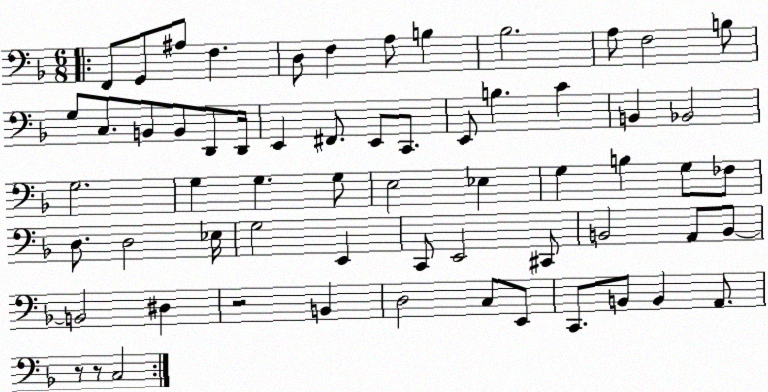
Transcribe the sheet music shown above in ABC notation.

X:1
T:
M:6/8
L:1/8
K:F clef=bass
|: F,, G,, ^A, F,3 | D, F,2 A, =B,2 | B,6 | A, F,4 =B, |
G, C,3/2 =B,, =B,, D,, D,,/2 | E,,2 ^F,,3/2 E,, C,,3/2 | E,, =B,3 C2 | =B,,2 _B,,4 |
G,6 | G,2 G,3 G, | E,4 _E,2 | G,2 =B,2 G, _F, |
D,3/2 D,4 _E,/2 | G,4 E,,2 | C,, E,,4 ^C,, | =B,,4 A,, =B,,- |
=B,,4 ^D,2 | z4 =B,,2 | D,4 C, E,, | C,,3/2 =B,, =B,,2 A,,3/2 |
z z C,4 :|